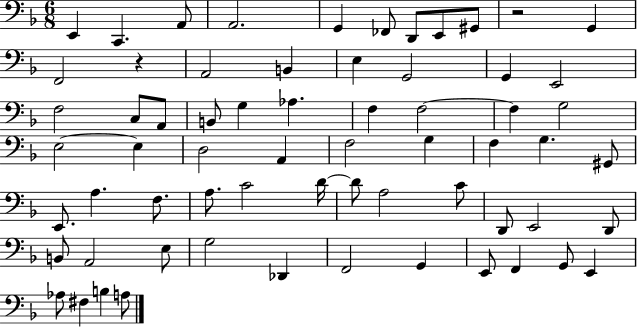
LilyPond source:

{
  \clef bass
  \numericTimeSignature
  \time 6/8
  \key f \major
  e,4 c,4. a,8 | a,2. | g,4 fes,8 d,8 e,8 gis,8 | r2 g,4 | \break f,2 r4 | a,2 b,4 | e4 g,2 | g,4 e,2 | \break f2 c8 a,8 | b,8 g4 aes4. | f4 f2~ | f4 g2 | \break e2~ e4 | d2 a,4 | f2 g4 | f4 g4. gis,8 | \break e,8. a4. f8. | a8. c'2 d'16~ | d'8 a2 c'8 | d,8 e,2 d,8 | \break b,8 a,2 e8 | g2 des,4 | f,2 g,4 | e,8 f,4 g,8 e,4 | \break aes8 fis4 b4 a8 | \bar "|."
}